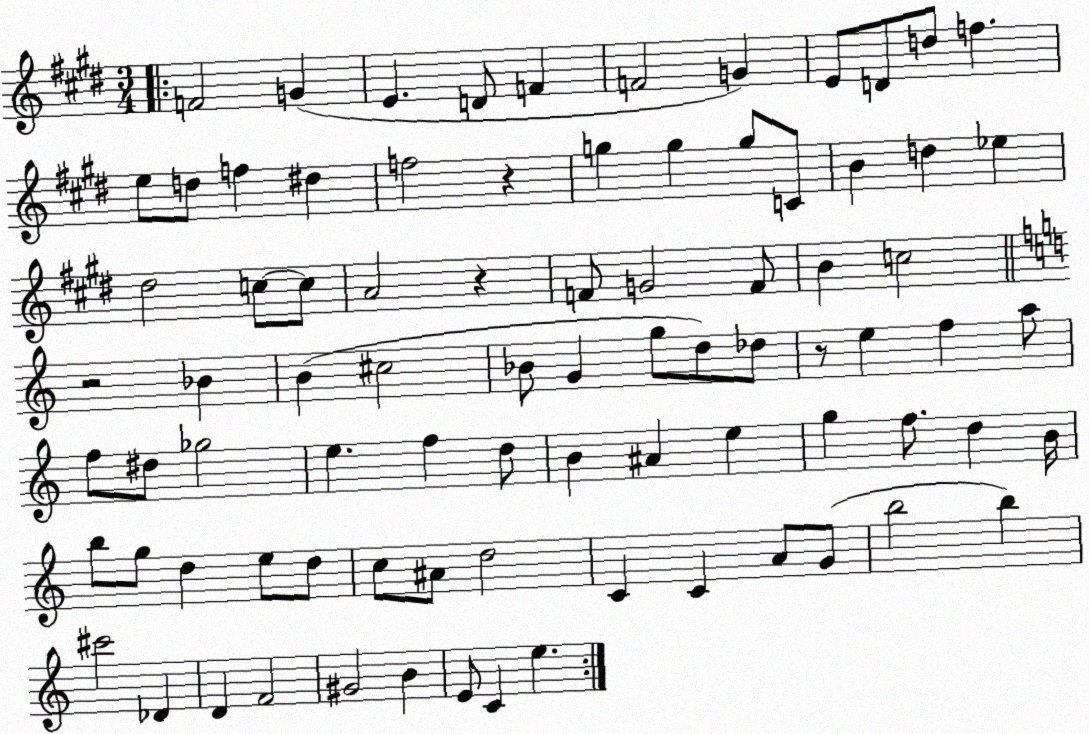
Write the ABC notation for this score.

X:1
T:
M:3/4
L:1/8
K:E
|: =F4 (=G2 | E3 =D =F2 | =F4 =G2) | E =D =d =f3 |
e =d =f2 ^d2 | =f4 z2 | =g2 =g2 =g =C | B2 =d2 _e2 |
d4 =c- =c | A4 z2 | =F =G4 =F | B2 =c4 ||
K:C
z4 _B2 | (B2 ^c4 | _B G2 g d) _d | z e2 f2 a |
f ^d _g4 | e3 f2 d | B2 ^A2 e2 | g2 f3/2 d2 B/2 |
b g d2 e d | c ^A d4 | C2 C2 A (G | b4 b2) |
^c'4 _D2 | D2 F4 | ^G4 B2 | E C2 e3 :|